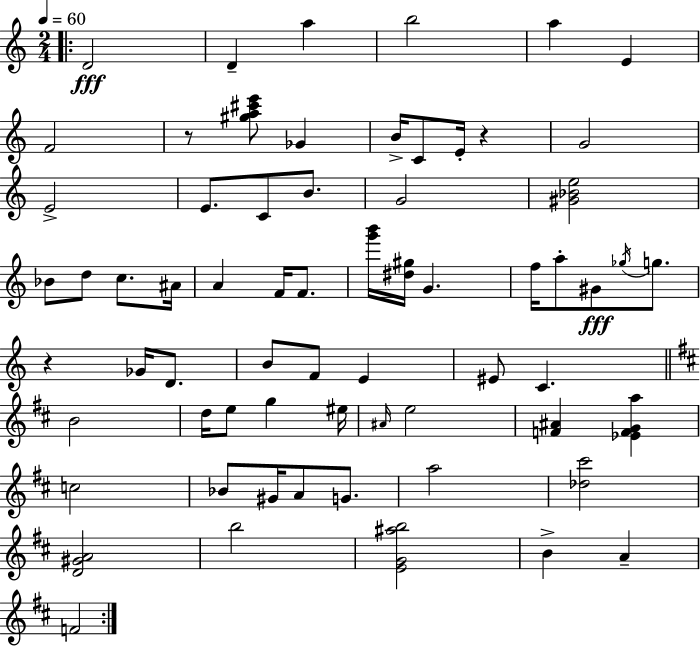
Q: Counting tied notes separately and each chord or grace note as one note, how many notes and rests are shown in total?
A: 66